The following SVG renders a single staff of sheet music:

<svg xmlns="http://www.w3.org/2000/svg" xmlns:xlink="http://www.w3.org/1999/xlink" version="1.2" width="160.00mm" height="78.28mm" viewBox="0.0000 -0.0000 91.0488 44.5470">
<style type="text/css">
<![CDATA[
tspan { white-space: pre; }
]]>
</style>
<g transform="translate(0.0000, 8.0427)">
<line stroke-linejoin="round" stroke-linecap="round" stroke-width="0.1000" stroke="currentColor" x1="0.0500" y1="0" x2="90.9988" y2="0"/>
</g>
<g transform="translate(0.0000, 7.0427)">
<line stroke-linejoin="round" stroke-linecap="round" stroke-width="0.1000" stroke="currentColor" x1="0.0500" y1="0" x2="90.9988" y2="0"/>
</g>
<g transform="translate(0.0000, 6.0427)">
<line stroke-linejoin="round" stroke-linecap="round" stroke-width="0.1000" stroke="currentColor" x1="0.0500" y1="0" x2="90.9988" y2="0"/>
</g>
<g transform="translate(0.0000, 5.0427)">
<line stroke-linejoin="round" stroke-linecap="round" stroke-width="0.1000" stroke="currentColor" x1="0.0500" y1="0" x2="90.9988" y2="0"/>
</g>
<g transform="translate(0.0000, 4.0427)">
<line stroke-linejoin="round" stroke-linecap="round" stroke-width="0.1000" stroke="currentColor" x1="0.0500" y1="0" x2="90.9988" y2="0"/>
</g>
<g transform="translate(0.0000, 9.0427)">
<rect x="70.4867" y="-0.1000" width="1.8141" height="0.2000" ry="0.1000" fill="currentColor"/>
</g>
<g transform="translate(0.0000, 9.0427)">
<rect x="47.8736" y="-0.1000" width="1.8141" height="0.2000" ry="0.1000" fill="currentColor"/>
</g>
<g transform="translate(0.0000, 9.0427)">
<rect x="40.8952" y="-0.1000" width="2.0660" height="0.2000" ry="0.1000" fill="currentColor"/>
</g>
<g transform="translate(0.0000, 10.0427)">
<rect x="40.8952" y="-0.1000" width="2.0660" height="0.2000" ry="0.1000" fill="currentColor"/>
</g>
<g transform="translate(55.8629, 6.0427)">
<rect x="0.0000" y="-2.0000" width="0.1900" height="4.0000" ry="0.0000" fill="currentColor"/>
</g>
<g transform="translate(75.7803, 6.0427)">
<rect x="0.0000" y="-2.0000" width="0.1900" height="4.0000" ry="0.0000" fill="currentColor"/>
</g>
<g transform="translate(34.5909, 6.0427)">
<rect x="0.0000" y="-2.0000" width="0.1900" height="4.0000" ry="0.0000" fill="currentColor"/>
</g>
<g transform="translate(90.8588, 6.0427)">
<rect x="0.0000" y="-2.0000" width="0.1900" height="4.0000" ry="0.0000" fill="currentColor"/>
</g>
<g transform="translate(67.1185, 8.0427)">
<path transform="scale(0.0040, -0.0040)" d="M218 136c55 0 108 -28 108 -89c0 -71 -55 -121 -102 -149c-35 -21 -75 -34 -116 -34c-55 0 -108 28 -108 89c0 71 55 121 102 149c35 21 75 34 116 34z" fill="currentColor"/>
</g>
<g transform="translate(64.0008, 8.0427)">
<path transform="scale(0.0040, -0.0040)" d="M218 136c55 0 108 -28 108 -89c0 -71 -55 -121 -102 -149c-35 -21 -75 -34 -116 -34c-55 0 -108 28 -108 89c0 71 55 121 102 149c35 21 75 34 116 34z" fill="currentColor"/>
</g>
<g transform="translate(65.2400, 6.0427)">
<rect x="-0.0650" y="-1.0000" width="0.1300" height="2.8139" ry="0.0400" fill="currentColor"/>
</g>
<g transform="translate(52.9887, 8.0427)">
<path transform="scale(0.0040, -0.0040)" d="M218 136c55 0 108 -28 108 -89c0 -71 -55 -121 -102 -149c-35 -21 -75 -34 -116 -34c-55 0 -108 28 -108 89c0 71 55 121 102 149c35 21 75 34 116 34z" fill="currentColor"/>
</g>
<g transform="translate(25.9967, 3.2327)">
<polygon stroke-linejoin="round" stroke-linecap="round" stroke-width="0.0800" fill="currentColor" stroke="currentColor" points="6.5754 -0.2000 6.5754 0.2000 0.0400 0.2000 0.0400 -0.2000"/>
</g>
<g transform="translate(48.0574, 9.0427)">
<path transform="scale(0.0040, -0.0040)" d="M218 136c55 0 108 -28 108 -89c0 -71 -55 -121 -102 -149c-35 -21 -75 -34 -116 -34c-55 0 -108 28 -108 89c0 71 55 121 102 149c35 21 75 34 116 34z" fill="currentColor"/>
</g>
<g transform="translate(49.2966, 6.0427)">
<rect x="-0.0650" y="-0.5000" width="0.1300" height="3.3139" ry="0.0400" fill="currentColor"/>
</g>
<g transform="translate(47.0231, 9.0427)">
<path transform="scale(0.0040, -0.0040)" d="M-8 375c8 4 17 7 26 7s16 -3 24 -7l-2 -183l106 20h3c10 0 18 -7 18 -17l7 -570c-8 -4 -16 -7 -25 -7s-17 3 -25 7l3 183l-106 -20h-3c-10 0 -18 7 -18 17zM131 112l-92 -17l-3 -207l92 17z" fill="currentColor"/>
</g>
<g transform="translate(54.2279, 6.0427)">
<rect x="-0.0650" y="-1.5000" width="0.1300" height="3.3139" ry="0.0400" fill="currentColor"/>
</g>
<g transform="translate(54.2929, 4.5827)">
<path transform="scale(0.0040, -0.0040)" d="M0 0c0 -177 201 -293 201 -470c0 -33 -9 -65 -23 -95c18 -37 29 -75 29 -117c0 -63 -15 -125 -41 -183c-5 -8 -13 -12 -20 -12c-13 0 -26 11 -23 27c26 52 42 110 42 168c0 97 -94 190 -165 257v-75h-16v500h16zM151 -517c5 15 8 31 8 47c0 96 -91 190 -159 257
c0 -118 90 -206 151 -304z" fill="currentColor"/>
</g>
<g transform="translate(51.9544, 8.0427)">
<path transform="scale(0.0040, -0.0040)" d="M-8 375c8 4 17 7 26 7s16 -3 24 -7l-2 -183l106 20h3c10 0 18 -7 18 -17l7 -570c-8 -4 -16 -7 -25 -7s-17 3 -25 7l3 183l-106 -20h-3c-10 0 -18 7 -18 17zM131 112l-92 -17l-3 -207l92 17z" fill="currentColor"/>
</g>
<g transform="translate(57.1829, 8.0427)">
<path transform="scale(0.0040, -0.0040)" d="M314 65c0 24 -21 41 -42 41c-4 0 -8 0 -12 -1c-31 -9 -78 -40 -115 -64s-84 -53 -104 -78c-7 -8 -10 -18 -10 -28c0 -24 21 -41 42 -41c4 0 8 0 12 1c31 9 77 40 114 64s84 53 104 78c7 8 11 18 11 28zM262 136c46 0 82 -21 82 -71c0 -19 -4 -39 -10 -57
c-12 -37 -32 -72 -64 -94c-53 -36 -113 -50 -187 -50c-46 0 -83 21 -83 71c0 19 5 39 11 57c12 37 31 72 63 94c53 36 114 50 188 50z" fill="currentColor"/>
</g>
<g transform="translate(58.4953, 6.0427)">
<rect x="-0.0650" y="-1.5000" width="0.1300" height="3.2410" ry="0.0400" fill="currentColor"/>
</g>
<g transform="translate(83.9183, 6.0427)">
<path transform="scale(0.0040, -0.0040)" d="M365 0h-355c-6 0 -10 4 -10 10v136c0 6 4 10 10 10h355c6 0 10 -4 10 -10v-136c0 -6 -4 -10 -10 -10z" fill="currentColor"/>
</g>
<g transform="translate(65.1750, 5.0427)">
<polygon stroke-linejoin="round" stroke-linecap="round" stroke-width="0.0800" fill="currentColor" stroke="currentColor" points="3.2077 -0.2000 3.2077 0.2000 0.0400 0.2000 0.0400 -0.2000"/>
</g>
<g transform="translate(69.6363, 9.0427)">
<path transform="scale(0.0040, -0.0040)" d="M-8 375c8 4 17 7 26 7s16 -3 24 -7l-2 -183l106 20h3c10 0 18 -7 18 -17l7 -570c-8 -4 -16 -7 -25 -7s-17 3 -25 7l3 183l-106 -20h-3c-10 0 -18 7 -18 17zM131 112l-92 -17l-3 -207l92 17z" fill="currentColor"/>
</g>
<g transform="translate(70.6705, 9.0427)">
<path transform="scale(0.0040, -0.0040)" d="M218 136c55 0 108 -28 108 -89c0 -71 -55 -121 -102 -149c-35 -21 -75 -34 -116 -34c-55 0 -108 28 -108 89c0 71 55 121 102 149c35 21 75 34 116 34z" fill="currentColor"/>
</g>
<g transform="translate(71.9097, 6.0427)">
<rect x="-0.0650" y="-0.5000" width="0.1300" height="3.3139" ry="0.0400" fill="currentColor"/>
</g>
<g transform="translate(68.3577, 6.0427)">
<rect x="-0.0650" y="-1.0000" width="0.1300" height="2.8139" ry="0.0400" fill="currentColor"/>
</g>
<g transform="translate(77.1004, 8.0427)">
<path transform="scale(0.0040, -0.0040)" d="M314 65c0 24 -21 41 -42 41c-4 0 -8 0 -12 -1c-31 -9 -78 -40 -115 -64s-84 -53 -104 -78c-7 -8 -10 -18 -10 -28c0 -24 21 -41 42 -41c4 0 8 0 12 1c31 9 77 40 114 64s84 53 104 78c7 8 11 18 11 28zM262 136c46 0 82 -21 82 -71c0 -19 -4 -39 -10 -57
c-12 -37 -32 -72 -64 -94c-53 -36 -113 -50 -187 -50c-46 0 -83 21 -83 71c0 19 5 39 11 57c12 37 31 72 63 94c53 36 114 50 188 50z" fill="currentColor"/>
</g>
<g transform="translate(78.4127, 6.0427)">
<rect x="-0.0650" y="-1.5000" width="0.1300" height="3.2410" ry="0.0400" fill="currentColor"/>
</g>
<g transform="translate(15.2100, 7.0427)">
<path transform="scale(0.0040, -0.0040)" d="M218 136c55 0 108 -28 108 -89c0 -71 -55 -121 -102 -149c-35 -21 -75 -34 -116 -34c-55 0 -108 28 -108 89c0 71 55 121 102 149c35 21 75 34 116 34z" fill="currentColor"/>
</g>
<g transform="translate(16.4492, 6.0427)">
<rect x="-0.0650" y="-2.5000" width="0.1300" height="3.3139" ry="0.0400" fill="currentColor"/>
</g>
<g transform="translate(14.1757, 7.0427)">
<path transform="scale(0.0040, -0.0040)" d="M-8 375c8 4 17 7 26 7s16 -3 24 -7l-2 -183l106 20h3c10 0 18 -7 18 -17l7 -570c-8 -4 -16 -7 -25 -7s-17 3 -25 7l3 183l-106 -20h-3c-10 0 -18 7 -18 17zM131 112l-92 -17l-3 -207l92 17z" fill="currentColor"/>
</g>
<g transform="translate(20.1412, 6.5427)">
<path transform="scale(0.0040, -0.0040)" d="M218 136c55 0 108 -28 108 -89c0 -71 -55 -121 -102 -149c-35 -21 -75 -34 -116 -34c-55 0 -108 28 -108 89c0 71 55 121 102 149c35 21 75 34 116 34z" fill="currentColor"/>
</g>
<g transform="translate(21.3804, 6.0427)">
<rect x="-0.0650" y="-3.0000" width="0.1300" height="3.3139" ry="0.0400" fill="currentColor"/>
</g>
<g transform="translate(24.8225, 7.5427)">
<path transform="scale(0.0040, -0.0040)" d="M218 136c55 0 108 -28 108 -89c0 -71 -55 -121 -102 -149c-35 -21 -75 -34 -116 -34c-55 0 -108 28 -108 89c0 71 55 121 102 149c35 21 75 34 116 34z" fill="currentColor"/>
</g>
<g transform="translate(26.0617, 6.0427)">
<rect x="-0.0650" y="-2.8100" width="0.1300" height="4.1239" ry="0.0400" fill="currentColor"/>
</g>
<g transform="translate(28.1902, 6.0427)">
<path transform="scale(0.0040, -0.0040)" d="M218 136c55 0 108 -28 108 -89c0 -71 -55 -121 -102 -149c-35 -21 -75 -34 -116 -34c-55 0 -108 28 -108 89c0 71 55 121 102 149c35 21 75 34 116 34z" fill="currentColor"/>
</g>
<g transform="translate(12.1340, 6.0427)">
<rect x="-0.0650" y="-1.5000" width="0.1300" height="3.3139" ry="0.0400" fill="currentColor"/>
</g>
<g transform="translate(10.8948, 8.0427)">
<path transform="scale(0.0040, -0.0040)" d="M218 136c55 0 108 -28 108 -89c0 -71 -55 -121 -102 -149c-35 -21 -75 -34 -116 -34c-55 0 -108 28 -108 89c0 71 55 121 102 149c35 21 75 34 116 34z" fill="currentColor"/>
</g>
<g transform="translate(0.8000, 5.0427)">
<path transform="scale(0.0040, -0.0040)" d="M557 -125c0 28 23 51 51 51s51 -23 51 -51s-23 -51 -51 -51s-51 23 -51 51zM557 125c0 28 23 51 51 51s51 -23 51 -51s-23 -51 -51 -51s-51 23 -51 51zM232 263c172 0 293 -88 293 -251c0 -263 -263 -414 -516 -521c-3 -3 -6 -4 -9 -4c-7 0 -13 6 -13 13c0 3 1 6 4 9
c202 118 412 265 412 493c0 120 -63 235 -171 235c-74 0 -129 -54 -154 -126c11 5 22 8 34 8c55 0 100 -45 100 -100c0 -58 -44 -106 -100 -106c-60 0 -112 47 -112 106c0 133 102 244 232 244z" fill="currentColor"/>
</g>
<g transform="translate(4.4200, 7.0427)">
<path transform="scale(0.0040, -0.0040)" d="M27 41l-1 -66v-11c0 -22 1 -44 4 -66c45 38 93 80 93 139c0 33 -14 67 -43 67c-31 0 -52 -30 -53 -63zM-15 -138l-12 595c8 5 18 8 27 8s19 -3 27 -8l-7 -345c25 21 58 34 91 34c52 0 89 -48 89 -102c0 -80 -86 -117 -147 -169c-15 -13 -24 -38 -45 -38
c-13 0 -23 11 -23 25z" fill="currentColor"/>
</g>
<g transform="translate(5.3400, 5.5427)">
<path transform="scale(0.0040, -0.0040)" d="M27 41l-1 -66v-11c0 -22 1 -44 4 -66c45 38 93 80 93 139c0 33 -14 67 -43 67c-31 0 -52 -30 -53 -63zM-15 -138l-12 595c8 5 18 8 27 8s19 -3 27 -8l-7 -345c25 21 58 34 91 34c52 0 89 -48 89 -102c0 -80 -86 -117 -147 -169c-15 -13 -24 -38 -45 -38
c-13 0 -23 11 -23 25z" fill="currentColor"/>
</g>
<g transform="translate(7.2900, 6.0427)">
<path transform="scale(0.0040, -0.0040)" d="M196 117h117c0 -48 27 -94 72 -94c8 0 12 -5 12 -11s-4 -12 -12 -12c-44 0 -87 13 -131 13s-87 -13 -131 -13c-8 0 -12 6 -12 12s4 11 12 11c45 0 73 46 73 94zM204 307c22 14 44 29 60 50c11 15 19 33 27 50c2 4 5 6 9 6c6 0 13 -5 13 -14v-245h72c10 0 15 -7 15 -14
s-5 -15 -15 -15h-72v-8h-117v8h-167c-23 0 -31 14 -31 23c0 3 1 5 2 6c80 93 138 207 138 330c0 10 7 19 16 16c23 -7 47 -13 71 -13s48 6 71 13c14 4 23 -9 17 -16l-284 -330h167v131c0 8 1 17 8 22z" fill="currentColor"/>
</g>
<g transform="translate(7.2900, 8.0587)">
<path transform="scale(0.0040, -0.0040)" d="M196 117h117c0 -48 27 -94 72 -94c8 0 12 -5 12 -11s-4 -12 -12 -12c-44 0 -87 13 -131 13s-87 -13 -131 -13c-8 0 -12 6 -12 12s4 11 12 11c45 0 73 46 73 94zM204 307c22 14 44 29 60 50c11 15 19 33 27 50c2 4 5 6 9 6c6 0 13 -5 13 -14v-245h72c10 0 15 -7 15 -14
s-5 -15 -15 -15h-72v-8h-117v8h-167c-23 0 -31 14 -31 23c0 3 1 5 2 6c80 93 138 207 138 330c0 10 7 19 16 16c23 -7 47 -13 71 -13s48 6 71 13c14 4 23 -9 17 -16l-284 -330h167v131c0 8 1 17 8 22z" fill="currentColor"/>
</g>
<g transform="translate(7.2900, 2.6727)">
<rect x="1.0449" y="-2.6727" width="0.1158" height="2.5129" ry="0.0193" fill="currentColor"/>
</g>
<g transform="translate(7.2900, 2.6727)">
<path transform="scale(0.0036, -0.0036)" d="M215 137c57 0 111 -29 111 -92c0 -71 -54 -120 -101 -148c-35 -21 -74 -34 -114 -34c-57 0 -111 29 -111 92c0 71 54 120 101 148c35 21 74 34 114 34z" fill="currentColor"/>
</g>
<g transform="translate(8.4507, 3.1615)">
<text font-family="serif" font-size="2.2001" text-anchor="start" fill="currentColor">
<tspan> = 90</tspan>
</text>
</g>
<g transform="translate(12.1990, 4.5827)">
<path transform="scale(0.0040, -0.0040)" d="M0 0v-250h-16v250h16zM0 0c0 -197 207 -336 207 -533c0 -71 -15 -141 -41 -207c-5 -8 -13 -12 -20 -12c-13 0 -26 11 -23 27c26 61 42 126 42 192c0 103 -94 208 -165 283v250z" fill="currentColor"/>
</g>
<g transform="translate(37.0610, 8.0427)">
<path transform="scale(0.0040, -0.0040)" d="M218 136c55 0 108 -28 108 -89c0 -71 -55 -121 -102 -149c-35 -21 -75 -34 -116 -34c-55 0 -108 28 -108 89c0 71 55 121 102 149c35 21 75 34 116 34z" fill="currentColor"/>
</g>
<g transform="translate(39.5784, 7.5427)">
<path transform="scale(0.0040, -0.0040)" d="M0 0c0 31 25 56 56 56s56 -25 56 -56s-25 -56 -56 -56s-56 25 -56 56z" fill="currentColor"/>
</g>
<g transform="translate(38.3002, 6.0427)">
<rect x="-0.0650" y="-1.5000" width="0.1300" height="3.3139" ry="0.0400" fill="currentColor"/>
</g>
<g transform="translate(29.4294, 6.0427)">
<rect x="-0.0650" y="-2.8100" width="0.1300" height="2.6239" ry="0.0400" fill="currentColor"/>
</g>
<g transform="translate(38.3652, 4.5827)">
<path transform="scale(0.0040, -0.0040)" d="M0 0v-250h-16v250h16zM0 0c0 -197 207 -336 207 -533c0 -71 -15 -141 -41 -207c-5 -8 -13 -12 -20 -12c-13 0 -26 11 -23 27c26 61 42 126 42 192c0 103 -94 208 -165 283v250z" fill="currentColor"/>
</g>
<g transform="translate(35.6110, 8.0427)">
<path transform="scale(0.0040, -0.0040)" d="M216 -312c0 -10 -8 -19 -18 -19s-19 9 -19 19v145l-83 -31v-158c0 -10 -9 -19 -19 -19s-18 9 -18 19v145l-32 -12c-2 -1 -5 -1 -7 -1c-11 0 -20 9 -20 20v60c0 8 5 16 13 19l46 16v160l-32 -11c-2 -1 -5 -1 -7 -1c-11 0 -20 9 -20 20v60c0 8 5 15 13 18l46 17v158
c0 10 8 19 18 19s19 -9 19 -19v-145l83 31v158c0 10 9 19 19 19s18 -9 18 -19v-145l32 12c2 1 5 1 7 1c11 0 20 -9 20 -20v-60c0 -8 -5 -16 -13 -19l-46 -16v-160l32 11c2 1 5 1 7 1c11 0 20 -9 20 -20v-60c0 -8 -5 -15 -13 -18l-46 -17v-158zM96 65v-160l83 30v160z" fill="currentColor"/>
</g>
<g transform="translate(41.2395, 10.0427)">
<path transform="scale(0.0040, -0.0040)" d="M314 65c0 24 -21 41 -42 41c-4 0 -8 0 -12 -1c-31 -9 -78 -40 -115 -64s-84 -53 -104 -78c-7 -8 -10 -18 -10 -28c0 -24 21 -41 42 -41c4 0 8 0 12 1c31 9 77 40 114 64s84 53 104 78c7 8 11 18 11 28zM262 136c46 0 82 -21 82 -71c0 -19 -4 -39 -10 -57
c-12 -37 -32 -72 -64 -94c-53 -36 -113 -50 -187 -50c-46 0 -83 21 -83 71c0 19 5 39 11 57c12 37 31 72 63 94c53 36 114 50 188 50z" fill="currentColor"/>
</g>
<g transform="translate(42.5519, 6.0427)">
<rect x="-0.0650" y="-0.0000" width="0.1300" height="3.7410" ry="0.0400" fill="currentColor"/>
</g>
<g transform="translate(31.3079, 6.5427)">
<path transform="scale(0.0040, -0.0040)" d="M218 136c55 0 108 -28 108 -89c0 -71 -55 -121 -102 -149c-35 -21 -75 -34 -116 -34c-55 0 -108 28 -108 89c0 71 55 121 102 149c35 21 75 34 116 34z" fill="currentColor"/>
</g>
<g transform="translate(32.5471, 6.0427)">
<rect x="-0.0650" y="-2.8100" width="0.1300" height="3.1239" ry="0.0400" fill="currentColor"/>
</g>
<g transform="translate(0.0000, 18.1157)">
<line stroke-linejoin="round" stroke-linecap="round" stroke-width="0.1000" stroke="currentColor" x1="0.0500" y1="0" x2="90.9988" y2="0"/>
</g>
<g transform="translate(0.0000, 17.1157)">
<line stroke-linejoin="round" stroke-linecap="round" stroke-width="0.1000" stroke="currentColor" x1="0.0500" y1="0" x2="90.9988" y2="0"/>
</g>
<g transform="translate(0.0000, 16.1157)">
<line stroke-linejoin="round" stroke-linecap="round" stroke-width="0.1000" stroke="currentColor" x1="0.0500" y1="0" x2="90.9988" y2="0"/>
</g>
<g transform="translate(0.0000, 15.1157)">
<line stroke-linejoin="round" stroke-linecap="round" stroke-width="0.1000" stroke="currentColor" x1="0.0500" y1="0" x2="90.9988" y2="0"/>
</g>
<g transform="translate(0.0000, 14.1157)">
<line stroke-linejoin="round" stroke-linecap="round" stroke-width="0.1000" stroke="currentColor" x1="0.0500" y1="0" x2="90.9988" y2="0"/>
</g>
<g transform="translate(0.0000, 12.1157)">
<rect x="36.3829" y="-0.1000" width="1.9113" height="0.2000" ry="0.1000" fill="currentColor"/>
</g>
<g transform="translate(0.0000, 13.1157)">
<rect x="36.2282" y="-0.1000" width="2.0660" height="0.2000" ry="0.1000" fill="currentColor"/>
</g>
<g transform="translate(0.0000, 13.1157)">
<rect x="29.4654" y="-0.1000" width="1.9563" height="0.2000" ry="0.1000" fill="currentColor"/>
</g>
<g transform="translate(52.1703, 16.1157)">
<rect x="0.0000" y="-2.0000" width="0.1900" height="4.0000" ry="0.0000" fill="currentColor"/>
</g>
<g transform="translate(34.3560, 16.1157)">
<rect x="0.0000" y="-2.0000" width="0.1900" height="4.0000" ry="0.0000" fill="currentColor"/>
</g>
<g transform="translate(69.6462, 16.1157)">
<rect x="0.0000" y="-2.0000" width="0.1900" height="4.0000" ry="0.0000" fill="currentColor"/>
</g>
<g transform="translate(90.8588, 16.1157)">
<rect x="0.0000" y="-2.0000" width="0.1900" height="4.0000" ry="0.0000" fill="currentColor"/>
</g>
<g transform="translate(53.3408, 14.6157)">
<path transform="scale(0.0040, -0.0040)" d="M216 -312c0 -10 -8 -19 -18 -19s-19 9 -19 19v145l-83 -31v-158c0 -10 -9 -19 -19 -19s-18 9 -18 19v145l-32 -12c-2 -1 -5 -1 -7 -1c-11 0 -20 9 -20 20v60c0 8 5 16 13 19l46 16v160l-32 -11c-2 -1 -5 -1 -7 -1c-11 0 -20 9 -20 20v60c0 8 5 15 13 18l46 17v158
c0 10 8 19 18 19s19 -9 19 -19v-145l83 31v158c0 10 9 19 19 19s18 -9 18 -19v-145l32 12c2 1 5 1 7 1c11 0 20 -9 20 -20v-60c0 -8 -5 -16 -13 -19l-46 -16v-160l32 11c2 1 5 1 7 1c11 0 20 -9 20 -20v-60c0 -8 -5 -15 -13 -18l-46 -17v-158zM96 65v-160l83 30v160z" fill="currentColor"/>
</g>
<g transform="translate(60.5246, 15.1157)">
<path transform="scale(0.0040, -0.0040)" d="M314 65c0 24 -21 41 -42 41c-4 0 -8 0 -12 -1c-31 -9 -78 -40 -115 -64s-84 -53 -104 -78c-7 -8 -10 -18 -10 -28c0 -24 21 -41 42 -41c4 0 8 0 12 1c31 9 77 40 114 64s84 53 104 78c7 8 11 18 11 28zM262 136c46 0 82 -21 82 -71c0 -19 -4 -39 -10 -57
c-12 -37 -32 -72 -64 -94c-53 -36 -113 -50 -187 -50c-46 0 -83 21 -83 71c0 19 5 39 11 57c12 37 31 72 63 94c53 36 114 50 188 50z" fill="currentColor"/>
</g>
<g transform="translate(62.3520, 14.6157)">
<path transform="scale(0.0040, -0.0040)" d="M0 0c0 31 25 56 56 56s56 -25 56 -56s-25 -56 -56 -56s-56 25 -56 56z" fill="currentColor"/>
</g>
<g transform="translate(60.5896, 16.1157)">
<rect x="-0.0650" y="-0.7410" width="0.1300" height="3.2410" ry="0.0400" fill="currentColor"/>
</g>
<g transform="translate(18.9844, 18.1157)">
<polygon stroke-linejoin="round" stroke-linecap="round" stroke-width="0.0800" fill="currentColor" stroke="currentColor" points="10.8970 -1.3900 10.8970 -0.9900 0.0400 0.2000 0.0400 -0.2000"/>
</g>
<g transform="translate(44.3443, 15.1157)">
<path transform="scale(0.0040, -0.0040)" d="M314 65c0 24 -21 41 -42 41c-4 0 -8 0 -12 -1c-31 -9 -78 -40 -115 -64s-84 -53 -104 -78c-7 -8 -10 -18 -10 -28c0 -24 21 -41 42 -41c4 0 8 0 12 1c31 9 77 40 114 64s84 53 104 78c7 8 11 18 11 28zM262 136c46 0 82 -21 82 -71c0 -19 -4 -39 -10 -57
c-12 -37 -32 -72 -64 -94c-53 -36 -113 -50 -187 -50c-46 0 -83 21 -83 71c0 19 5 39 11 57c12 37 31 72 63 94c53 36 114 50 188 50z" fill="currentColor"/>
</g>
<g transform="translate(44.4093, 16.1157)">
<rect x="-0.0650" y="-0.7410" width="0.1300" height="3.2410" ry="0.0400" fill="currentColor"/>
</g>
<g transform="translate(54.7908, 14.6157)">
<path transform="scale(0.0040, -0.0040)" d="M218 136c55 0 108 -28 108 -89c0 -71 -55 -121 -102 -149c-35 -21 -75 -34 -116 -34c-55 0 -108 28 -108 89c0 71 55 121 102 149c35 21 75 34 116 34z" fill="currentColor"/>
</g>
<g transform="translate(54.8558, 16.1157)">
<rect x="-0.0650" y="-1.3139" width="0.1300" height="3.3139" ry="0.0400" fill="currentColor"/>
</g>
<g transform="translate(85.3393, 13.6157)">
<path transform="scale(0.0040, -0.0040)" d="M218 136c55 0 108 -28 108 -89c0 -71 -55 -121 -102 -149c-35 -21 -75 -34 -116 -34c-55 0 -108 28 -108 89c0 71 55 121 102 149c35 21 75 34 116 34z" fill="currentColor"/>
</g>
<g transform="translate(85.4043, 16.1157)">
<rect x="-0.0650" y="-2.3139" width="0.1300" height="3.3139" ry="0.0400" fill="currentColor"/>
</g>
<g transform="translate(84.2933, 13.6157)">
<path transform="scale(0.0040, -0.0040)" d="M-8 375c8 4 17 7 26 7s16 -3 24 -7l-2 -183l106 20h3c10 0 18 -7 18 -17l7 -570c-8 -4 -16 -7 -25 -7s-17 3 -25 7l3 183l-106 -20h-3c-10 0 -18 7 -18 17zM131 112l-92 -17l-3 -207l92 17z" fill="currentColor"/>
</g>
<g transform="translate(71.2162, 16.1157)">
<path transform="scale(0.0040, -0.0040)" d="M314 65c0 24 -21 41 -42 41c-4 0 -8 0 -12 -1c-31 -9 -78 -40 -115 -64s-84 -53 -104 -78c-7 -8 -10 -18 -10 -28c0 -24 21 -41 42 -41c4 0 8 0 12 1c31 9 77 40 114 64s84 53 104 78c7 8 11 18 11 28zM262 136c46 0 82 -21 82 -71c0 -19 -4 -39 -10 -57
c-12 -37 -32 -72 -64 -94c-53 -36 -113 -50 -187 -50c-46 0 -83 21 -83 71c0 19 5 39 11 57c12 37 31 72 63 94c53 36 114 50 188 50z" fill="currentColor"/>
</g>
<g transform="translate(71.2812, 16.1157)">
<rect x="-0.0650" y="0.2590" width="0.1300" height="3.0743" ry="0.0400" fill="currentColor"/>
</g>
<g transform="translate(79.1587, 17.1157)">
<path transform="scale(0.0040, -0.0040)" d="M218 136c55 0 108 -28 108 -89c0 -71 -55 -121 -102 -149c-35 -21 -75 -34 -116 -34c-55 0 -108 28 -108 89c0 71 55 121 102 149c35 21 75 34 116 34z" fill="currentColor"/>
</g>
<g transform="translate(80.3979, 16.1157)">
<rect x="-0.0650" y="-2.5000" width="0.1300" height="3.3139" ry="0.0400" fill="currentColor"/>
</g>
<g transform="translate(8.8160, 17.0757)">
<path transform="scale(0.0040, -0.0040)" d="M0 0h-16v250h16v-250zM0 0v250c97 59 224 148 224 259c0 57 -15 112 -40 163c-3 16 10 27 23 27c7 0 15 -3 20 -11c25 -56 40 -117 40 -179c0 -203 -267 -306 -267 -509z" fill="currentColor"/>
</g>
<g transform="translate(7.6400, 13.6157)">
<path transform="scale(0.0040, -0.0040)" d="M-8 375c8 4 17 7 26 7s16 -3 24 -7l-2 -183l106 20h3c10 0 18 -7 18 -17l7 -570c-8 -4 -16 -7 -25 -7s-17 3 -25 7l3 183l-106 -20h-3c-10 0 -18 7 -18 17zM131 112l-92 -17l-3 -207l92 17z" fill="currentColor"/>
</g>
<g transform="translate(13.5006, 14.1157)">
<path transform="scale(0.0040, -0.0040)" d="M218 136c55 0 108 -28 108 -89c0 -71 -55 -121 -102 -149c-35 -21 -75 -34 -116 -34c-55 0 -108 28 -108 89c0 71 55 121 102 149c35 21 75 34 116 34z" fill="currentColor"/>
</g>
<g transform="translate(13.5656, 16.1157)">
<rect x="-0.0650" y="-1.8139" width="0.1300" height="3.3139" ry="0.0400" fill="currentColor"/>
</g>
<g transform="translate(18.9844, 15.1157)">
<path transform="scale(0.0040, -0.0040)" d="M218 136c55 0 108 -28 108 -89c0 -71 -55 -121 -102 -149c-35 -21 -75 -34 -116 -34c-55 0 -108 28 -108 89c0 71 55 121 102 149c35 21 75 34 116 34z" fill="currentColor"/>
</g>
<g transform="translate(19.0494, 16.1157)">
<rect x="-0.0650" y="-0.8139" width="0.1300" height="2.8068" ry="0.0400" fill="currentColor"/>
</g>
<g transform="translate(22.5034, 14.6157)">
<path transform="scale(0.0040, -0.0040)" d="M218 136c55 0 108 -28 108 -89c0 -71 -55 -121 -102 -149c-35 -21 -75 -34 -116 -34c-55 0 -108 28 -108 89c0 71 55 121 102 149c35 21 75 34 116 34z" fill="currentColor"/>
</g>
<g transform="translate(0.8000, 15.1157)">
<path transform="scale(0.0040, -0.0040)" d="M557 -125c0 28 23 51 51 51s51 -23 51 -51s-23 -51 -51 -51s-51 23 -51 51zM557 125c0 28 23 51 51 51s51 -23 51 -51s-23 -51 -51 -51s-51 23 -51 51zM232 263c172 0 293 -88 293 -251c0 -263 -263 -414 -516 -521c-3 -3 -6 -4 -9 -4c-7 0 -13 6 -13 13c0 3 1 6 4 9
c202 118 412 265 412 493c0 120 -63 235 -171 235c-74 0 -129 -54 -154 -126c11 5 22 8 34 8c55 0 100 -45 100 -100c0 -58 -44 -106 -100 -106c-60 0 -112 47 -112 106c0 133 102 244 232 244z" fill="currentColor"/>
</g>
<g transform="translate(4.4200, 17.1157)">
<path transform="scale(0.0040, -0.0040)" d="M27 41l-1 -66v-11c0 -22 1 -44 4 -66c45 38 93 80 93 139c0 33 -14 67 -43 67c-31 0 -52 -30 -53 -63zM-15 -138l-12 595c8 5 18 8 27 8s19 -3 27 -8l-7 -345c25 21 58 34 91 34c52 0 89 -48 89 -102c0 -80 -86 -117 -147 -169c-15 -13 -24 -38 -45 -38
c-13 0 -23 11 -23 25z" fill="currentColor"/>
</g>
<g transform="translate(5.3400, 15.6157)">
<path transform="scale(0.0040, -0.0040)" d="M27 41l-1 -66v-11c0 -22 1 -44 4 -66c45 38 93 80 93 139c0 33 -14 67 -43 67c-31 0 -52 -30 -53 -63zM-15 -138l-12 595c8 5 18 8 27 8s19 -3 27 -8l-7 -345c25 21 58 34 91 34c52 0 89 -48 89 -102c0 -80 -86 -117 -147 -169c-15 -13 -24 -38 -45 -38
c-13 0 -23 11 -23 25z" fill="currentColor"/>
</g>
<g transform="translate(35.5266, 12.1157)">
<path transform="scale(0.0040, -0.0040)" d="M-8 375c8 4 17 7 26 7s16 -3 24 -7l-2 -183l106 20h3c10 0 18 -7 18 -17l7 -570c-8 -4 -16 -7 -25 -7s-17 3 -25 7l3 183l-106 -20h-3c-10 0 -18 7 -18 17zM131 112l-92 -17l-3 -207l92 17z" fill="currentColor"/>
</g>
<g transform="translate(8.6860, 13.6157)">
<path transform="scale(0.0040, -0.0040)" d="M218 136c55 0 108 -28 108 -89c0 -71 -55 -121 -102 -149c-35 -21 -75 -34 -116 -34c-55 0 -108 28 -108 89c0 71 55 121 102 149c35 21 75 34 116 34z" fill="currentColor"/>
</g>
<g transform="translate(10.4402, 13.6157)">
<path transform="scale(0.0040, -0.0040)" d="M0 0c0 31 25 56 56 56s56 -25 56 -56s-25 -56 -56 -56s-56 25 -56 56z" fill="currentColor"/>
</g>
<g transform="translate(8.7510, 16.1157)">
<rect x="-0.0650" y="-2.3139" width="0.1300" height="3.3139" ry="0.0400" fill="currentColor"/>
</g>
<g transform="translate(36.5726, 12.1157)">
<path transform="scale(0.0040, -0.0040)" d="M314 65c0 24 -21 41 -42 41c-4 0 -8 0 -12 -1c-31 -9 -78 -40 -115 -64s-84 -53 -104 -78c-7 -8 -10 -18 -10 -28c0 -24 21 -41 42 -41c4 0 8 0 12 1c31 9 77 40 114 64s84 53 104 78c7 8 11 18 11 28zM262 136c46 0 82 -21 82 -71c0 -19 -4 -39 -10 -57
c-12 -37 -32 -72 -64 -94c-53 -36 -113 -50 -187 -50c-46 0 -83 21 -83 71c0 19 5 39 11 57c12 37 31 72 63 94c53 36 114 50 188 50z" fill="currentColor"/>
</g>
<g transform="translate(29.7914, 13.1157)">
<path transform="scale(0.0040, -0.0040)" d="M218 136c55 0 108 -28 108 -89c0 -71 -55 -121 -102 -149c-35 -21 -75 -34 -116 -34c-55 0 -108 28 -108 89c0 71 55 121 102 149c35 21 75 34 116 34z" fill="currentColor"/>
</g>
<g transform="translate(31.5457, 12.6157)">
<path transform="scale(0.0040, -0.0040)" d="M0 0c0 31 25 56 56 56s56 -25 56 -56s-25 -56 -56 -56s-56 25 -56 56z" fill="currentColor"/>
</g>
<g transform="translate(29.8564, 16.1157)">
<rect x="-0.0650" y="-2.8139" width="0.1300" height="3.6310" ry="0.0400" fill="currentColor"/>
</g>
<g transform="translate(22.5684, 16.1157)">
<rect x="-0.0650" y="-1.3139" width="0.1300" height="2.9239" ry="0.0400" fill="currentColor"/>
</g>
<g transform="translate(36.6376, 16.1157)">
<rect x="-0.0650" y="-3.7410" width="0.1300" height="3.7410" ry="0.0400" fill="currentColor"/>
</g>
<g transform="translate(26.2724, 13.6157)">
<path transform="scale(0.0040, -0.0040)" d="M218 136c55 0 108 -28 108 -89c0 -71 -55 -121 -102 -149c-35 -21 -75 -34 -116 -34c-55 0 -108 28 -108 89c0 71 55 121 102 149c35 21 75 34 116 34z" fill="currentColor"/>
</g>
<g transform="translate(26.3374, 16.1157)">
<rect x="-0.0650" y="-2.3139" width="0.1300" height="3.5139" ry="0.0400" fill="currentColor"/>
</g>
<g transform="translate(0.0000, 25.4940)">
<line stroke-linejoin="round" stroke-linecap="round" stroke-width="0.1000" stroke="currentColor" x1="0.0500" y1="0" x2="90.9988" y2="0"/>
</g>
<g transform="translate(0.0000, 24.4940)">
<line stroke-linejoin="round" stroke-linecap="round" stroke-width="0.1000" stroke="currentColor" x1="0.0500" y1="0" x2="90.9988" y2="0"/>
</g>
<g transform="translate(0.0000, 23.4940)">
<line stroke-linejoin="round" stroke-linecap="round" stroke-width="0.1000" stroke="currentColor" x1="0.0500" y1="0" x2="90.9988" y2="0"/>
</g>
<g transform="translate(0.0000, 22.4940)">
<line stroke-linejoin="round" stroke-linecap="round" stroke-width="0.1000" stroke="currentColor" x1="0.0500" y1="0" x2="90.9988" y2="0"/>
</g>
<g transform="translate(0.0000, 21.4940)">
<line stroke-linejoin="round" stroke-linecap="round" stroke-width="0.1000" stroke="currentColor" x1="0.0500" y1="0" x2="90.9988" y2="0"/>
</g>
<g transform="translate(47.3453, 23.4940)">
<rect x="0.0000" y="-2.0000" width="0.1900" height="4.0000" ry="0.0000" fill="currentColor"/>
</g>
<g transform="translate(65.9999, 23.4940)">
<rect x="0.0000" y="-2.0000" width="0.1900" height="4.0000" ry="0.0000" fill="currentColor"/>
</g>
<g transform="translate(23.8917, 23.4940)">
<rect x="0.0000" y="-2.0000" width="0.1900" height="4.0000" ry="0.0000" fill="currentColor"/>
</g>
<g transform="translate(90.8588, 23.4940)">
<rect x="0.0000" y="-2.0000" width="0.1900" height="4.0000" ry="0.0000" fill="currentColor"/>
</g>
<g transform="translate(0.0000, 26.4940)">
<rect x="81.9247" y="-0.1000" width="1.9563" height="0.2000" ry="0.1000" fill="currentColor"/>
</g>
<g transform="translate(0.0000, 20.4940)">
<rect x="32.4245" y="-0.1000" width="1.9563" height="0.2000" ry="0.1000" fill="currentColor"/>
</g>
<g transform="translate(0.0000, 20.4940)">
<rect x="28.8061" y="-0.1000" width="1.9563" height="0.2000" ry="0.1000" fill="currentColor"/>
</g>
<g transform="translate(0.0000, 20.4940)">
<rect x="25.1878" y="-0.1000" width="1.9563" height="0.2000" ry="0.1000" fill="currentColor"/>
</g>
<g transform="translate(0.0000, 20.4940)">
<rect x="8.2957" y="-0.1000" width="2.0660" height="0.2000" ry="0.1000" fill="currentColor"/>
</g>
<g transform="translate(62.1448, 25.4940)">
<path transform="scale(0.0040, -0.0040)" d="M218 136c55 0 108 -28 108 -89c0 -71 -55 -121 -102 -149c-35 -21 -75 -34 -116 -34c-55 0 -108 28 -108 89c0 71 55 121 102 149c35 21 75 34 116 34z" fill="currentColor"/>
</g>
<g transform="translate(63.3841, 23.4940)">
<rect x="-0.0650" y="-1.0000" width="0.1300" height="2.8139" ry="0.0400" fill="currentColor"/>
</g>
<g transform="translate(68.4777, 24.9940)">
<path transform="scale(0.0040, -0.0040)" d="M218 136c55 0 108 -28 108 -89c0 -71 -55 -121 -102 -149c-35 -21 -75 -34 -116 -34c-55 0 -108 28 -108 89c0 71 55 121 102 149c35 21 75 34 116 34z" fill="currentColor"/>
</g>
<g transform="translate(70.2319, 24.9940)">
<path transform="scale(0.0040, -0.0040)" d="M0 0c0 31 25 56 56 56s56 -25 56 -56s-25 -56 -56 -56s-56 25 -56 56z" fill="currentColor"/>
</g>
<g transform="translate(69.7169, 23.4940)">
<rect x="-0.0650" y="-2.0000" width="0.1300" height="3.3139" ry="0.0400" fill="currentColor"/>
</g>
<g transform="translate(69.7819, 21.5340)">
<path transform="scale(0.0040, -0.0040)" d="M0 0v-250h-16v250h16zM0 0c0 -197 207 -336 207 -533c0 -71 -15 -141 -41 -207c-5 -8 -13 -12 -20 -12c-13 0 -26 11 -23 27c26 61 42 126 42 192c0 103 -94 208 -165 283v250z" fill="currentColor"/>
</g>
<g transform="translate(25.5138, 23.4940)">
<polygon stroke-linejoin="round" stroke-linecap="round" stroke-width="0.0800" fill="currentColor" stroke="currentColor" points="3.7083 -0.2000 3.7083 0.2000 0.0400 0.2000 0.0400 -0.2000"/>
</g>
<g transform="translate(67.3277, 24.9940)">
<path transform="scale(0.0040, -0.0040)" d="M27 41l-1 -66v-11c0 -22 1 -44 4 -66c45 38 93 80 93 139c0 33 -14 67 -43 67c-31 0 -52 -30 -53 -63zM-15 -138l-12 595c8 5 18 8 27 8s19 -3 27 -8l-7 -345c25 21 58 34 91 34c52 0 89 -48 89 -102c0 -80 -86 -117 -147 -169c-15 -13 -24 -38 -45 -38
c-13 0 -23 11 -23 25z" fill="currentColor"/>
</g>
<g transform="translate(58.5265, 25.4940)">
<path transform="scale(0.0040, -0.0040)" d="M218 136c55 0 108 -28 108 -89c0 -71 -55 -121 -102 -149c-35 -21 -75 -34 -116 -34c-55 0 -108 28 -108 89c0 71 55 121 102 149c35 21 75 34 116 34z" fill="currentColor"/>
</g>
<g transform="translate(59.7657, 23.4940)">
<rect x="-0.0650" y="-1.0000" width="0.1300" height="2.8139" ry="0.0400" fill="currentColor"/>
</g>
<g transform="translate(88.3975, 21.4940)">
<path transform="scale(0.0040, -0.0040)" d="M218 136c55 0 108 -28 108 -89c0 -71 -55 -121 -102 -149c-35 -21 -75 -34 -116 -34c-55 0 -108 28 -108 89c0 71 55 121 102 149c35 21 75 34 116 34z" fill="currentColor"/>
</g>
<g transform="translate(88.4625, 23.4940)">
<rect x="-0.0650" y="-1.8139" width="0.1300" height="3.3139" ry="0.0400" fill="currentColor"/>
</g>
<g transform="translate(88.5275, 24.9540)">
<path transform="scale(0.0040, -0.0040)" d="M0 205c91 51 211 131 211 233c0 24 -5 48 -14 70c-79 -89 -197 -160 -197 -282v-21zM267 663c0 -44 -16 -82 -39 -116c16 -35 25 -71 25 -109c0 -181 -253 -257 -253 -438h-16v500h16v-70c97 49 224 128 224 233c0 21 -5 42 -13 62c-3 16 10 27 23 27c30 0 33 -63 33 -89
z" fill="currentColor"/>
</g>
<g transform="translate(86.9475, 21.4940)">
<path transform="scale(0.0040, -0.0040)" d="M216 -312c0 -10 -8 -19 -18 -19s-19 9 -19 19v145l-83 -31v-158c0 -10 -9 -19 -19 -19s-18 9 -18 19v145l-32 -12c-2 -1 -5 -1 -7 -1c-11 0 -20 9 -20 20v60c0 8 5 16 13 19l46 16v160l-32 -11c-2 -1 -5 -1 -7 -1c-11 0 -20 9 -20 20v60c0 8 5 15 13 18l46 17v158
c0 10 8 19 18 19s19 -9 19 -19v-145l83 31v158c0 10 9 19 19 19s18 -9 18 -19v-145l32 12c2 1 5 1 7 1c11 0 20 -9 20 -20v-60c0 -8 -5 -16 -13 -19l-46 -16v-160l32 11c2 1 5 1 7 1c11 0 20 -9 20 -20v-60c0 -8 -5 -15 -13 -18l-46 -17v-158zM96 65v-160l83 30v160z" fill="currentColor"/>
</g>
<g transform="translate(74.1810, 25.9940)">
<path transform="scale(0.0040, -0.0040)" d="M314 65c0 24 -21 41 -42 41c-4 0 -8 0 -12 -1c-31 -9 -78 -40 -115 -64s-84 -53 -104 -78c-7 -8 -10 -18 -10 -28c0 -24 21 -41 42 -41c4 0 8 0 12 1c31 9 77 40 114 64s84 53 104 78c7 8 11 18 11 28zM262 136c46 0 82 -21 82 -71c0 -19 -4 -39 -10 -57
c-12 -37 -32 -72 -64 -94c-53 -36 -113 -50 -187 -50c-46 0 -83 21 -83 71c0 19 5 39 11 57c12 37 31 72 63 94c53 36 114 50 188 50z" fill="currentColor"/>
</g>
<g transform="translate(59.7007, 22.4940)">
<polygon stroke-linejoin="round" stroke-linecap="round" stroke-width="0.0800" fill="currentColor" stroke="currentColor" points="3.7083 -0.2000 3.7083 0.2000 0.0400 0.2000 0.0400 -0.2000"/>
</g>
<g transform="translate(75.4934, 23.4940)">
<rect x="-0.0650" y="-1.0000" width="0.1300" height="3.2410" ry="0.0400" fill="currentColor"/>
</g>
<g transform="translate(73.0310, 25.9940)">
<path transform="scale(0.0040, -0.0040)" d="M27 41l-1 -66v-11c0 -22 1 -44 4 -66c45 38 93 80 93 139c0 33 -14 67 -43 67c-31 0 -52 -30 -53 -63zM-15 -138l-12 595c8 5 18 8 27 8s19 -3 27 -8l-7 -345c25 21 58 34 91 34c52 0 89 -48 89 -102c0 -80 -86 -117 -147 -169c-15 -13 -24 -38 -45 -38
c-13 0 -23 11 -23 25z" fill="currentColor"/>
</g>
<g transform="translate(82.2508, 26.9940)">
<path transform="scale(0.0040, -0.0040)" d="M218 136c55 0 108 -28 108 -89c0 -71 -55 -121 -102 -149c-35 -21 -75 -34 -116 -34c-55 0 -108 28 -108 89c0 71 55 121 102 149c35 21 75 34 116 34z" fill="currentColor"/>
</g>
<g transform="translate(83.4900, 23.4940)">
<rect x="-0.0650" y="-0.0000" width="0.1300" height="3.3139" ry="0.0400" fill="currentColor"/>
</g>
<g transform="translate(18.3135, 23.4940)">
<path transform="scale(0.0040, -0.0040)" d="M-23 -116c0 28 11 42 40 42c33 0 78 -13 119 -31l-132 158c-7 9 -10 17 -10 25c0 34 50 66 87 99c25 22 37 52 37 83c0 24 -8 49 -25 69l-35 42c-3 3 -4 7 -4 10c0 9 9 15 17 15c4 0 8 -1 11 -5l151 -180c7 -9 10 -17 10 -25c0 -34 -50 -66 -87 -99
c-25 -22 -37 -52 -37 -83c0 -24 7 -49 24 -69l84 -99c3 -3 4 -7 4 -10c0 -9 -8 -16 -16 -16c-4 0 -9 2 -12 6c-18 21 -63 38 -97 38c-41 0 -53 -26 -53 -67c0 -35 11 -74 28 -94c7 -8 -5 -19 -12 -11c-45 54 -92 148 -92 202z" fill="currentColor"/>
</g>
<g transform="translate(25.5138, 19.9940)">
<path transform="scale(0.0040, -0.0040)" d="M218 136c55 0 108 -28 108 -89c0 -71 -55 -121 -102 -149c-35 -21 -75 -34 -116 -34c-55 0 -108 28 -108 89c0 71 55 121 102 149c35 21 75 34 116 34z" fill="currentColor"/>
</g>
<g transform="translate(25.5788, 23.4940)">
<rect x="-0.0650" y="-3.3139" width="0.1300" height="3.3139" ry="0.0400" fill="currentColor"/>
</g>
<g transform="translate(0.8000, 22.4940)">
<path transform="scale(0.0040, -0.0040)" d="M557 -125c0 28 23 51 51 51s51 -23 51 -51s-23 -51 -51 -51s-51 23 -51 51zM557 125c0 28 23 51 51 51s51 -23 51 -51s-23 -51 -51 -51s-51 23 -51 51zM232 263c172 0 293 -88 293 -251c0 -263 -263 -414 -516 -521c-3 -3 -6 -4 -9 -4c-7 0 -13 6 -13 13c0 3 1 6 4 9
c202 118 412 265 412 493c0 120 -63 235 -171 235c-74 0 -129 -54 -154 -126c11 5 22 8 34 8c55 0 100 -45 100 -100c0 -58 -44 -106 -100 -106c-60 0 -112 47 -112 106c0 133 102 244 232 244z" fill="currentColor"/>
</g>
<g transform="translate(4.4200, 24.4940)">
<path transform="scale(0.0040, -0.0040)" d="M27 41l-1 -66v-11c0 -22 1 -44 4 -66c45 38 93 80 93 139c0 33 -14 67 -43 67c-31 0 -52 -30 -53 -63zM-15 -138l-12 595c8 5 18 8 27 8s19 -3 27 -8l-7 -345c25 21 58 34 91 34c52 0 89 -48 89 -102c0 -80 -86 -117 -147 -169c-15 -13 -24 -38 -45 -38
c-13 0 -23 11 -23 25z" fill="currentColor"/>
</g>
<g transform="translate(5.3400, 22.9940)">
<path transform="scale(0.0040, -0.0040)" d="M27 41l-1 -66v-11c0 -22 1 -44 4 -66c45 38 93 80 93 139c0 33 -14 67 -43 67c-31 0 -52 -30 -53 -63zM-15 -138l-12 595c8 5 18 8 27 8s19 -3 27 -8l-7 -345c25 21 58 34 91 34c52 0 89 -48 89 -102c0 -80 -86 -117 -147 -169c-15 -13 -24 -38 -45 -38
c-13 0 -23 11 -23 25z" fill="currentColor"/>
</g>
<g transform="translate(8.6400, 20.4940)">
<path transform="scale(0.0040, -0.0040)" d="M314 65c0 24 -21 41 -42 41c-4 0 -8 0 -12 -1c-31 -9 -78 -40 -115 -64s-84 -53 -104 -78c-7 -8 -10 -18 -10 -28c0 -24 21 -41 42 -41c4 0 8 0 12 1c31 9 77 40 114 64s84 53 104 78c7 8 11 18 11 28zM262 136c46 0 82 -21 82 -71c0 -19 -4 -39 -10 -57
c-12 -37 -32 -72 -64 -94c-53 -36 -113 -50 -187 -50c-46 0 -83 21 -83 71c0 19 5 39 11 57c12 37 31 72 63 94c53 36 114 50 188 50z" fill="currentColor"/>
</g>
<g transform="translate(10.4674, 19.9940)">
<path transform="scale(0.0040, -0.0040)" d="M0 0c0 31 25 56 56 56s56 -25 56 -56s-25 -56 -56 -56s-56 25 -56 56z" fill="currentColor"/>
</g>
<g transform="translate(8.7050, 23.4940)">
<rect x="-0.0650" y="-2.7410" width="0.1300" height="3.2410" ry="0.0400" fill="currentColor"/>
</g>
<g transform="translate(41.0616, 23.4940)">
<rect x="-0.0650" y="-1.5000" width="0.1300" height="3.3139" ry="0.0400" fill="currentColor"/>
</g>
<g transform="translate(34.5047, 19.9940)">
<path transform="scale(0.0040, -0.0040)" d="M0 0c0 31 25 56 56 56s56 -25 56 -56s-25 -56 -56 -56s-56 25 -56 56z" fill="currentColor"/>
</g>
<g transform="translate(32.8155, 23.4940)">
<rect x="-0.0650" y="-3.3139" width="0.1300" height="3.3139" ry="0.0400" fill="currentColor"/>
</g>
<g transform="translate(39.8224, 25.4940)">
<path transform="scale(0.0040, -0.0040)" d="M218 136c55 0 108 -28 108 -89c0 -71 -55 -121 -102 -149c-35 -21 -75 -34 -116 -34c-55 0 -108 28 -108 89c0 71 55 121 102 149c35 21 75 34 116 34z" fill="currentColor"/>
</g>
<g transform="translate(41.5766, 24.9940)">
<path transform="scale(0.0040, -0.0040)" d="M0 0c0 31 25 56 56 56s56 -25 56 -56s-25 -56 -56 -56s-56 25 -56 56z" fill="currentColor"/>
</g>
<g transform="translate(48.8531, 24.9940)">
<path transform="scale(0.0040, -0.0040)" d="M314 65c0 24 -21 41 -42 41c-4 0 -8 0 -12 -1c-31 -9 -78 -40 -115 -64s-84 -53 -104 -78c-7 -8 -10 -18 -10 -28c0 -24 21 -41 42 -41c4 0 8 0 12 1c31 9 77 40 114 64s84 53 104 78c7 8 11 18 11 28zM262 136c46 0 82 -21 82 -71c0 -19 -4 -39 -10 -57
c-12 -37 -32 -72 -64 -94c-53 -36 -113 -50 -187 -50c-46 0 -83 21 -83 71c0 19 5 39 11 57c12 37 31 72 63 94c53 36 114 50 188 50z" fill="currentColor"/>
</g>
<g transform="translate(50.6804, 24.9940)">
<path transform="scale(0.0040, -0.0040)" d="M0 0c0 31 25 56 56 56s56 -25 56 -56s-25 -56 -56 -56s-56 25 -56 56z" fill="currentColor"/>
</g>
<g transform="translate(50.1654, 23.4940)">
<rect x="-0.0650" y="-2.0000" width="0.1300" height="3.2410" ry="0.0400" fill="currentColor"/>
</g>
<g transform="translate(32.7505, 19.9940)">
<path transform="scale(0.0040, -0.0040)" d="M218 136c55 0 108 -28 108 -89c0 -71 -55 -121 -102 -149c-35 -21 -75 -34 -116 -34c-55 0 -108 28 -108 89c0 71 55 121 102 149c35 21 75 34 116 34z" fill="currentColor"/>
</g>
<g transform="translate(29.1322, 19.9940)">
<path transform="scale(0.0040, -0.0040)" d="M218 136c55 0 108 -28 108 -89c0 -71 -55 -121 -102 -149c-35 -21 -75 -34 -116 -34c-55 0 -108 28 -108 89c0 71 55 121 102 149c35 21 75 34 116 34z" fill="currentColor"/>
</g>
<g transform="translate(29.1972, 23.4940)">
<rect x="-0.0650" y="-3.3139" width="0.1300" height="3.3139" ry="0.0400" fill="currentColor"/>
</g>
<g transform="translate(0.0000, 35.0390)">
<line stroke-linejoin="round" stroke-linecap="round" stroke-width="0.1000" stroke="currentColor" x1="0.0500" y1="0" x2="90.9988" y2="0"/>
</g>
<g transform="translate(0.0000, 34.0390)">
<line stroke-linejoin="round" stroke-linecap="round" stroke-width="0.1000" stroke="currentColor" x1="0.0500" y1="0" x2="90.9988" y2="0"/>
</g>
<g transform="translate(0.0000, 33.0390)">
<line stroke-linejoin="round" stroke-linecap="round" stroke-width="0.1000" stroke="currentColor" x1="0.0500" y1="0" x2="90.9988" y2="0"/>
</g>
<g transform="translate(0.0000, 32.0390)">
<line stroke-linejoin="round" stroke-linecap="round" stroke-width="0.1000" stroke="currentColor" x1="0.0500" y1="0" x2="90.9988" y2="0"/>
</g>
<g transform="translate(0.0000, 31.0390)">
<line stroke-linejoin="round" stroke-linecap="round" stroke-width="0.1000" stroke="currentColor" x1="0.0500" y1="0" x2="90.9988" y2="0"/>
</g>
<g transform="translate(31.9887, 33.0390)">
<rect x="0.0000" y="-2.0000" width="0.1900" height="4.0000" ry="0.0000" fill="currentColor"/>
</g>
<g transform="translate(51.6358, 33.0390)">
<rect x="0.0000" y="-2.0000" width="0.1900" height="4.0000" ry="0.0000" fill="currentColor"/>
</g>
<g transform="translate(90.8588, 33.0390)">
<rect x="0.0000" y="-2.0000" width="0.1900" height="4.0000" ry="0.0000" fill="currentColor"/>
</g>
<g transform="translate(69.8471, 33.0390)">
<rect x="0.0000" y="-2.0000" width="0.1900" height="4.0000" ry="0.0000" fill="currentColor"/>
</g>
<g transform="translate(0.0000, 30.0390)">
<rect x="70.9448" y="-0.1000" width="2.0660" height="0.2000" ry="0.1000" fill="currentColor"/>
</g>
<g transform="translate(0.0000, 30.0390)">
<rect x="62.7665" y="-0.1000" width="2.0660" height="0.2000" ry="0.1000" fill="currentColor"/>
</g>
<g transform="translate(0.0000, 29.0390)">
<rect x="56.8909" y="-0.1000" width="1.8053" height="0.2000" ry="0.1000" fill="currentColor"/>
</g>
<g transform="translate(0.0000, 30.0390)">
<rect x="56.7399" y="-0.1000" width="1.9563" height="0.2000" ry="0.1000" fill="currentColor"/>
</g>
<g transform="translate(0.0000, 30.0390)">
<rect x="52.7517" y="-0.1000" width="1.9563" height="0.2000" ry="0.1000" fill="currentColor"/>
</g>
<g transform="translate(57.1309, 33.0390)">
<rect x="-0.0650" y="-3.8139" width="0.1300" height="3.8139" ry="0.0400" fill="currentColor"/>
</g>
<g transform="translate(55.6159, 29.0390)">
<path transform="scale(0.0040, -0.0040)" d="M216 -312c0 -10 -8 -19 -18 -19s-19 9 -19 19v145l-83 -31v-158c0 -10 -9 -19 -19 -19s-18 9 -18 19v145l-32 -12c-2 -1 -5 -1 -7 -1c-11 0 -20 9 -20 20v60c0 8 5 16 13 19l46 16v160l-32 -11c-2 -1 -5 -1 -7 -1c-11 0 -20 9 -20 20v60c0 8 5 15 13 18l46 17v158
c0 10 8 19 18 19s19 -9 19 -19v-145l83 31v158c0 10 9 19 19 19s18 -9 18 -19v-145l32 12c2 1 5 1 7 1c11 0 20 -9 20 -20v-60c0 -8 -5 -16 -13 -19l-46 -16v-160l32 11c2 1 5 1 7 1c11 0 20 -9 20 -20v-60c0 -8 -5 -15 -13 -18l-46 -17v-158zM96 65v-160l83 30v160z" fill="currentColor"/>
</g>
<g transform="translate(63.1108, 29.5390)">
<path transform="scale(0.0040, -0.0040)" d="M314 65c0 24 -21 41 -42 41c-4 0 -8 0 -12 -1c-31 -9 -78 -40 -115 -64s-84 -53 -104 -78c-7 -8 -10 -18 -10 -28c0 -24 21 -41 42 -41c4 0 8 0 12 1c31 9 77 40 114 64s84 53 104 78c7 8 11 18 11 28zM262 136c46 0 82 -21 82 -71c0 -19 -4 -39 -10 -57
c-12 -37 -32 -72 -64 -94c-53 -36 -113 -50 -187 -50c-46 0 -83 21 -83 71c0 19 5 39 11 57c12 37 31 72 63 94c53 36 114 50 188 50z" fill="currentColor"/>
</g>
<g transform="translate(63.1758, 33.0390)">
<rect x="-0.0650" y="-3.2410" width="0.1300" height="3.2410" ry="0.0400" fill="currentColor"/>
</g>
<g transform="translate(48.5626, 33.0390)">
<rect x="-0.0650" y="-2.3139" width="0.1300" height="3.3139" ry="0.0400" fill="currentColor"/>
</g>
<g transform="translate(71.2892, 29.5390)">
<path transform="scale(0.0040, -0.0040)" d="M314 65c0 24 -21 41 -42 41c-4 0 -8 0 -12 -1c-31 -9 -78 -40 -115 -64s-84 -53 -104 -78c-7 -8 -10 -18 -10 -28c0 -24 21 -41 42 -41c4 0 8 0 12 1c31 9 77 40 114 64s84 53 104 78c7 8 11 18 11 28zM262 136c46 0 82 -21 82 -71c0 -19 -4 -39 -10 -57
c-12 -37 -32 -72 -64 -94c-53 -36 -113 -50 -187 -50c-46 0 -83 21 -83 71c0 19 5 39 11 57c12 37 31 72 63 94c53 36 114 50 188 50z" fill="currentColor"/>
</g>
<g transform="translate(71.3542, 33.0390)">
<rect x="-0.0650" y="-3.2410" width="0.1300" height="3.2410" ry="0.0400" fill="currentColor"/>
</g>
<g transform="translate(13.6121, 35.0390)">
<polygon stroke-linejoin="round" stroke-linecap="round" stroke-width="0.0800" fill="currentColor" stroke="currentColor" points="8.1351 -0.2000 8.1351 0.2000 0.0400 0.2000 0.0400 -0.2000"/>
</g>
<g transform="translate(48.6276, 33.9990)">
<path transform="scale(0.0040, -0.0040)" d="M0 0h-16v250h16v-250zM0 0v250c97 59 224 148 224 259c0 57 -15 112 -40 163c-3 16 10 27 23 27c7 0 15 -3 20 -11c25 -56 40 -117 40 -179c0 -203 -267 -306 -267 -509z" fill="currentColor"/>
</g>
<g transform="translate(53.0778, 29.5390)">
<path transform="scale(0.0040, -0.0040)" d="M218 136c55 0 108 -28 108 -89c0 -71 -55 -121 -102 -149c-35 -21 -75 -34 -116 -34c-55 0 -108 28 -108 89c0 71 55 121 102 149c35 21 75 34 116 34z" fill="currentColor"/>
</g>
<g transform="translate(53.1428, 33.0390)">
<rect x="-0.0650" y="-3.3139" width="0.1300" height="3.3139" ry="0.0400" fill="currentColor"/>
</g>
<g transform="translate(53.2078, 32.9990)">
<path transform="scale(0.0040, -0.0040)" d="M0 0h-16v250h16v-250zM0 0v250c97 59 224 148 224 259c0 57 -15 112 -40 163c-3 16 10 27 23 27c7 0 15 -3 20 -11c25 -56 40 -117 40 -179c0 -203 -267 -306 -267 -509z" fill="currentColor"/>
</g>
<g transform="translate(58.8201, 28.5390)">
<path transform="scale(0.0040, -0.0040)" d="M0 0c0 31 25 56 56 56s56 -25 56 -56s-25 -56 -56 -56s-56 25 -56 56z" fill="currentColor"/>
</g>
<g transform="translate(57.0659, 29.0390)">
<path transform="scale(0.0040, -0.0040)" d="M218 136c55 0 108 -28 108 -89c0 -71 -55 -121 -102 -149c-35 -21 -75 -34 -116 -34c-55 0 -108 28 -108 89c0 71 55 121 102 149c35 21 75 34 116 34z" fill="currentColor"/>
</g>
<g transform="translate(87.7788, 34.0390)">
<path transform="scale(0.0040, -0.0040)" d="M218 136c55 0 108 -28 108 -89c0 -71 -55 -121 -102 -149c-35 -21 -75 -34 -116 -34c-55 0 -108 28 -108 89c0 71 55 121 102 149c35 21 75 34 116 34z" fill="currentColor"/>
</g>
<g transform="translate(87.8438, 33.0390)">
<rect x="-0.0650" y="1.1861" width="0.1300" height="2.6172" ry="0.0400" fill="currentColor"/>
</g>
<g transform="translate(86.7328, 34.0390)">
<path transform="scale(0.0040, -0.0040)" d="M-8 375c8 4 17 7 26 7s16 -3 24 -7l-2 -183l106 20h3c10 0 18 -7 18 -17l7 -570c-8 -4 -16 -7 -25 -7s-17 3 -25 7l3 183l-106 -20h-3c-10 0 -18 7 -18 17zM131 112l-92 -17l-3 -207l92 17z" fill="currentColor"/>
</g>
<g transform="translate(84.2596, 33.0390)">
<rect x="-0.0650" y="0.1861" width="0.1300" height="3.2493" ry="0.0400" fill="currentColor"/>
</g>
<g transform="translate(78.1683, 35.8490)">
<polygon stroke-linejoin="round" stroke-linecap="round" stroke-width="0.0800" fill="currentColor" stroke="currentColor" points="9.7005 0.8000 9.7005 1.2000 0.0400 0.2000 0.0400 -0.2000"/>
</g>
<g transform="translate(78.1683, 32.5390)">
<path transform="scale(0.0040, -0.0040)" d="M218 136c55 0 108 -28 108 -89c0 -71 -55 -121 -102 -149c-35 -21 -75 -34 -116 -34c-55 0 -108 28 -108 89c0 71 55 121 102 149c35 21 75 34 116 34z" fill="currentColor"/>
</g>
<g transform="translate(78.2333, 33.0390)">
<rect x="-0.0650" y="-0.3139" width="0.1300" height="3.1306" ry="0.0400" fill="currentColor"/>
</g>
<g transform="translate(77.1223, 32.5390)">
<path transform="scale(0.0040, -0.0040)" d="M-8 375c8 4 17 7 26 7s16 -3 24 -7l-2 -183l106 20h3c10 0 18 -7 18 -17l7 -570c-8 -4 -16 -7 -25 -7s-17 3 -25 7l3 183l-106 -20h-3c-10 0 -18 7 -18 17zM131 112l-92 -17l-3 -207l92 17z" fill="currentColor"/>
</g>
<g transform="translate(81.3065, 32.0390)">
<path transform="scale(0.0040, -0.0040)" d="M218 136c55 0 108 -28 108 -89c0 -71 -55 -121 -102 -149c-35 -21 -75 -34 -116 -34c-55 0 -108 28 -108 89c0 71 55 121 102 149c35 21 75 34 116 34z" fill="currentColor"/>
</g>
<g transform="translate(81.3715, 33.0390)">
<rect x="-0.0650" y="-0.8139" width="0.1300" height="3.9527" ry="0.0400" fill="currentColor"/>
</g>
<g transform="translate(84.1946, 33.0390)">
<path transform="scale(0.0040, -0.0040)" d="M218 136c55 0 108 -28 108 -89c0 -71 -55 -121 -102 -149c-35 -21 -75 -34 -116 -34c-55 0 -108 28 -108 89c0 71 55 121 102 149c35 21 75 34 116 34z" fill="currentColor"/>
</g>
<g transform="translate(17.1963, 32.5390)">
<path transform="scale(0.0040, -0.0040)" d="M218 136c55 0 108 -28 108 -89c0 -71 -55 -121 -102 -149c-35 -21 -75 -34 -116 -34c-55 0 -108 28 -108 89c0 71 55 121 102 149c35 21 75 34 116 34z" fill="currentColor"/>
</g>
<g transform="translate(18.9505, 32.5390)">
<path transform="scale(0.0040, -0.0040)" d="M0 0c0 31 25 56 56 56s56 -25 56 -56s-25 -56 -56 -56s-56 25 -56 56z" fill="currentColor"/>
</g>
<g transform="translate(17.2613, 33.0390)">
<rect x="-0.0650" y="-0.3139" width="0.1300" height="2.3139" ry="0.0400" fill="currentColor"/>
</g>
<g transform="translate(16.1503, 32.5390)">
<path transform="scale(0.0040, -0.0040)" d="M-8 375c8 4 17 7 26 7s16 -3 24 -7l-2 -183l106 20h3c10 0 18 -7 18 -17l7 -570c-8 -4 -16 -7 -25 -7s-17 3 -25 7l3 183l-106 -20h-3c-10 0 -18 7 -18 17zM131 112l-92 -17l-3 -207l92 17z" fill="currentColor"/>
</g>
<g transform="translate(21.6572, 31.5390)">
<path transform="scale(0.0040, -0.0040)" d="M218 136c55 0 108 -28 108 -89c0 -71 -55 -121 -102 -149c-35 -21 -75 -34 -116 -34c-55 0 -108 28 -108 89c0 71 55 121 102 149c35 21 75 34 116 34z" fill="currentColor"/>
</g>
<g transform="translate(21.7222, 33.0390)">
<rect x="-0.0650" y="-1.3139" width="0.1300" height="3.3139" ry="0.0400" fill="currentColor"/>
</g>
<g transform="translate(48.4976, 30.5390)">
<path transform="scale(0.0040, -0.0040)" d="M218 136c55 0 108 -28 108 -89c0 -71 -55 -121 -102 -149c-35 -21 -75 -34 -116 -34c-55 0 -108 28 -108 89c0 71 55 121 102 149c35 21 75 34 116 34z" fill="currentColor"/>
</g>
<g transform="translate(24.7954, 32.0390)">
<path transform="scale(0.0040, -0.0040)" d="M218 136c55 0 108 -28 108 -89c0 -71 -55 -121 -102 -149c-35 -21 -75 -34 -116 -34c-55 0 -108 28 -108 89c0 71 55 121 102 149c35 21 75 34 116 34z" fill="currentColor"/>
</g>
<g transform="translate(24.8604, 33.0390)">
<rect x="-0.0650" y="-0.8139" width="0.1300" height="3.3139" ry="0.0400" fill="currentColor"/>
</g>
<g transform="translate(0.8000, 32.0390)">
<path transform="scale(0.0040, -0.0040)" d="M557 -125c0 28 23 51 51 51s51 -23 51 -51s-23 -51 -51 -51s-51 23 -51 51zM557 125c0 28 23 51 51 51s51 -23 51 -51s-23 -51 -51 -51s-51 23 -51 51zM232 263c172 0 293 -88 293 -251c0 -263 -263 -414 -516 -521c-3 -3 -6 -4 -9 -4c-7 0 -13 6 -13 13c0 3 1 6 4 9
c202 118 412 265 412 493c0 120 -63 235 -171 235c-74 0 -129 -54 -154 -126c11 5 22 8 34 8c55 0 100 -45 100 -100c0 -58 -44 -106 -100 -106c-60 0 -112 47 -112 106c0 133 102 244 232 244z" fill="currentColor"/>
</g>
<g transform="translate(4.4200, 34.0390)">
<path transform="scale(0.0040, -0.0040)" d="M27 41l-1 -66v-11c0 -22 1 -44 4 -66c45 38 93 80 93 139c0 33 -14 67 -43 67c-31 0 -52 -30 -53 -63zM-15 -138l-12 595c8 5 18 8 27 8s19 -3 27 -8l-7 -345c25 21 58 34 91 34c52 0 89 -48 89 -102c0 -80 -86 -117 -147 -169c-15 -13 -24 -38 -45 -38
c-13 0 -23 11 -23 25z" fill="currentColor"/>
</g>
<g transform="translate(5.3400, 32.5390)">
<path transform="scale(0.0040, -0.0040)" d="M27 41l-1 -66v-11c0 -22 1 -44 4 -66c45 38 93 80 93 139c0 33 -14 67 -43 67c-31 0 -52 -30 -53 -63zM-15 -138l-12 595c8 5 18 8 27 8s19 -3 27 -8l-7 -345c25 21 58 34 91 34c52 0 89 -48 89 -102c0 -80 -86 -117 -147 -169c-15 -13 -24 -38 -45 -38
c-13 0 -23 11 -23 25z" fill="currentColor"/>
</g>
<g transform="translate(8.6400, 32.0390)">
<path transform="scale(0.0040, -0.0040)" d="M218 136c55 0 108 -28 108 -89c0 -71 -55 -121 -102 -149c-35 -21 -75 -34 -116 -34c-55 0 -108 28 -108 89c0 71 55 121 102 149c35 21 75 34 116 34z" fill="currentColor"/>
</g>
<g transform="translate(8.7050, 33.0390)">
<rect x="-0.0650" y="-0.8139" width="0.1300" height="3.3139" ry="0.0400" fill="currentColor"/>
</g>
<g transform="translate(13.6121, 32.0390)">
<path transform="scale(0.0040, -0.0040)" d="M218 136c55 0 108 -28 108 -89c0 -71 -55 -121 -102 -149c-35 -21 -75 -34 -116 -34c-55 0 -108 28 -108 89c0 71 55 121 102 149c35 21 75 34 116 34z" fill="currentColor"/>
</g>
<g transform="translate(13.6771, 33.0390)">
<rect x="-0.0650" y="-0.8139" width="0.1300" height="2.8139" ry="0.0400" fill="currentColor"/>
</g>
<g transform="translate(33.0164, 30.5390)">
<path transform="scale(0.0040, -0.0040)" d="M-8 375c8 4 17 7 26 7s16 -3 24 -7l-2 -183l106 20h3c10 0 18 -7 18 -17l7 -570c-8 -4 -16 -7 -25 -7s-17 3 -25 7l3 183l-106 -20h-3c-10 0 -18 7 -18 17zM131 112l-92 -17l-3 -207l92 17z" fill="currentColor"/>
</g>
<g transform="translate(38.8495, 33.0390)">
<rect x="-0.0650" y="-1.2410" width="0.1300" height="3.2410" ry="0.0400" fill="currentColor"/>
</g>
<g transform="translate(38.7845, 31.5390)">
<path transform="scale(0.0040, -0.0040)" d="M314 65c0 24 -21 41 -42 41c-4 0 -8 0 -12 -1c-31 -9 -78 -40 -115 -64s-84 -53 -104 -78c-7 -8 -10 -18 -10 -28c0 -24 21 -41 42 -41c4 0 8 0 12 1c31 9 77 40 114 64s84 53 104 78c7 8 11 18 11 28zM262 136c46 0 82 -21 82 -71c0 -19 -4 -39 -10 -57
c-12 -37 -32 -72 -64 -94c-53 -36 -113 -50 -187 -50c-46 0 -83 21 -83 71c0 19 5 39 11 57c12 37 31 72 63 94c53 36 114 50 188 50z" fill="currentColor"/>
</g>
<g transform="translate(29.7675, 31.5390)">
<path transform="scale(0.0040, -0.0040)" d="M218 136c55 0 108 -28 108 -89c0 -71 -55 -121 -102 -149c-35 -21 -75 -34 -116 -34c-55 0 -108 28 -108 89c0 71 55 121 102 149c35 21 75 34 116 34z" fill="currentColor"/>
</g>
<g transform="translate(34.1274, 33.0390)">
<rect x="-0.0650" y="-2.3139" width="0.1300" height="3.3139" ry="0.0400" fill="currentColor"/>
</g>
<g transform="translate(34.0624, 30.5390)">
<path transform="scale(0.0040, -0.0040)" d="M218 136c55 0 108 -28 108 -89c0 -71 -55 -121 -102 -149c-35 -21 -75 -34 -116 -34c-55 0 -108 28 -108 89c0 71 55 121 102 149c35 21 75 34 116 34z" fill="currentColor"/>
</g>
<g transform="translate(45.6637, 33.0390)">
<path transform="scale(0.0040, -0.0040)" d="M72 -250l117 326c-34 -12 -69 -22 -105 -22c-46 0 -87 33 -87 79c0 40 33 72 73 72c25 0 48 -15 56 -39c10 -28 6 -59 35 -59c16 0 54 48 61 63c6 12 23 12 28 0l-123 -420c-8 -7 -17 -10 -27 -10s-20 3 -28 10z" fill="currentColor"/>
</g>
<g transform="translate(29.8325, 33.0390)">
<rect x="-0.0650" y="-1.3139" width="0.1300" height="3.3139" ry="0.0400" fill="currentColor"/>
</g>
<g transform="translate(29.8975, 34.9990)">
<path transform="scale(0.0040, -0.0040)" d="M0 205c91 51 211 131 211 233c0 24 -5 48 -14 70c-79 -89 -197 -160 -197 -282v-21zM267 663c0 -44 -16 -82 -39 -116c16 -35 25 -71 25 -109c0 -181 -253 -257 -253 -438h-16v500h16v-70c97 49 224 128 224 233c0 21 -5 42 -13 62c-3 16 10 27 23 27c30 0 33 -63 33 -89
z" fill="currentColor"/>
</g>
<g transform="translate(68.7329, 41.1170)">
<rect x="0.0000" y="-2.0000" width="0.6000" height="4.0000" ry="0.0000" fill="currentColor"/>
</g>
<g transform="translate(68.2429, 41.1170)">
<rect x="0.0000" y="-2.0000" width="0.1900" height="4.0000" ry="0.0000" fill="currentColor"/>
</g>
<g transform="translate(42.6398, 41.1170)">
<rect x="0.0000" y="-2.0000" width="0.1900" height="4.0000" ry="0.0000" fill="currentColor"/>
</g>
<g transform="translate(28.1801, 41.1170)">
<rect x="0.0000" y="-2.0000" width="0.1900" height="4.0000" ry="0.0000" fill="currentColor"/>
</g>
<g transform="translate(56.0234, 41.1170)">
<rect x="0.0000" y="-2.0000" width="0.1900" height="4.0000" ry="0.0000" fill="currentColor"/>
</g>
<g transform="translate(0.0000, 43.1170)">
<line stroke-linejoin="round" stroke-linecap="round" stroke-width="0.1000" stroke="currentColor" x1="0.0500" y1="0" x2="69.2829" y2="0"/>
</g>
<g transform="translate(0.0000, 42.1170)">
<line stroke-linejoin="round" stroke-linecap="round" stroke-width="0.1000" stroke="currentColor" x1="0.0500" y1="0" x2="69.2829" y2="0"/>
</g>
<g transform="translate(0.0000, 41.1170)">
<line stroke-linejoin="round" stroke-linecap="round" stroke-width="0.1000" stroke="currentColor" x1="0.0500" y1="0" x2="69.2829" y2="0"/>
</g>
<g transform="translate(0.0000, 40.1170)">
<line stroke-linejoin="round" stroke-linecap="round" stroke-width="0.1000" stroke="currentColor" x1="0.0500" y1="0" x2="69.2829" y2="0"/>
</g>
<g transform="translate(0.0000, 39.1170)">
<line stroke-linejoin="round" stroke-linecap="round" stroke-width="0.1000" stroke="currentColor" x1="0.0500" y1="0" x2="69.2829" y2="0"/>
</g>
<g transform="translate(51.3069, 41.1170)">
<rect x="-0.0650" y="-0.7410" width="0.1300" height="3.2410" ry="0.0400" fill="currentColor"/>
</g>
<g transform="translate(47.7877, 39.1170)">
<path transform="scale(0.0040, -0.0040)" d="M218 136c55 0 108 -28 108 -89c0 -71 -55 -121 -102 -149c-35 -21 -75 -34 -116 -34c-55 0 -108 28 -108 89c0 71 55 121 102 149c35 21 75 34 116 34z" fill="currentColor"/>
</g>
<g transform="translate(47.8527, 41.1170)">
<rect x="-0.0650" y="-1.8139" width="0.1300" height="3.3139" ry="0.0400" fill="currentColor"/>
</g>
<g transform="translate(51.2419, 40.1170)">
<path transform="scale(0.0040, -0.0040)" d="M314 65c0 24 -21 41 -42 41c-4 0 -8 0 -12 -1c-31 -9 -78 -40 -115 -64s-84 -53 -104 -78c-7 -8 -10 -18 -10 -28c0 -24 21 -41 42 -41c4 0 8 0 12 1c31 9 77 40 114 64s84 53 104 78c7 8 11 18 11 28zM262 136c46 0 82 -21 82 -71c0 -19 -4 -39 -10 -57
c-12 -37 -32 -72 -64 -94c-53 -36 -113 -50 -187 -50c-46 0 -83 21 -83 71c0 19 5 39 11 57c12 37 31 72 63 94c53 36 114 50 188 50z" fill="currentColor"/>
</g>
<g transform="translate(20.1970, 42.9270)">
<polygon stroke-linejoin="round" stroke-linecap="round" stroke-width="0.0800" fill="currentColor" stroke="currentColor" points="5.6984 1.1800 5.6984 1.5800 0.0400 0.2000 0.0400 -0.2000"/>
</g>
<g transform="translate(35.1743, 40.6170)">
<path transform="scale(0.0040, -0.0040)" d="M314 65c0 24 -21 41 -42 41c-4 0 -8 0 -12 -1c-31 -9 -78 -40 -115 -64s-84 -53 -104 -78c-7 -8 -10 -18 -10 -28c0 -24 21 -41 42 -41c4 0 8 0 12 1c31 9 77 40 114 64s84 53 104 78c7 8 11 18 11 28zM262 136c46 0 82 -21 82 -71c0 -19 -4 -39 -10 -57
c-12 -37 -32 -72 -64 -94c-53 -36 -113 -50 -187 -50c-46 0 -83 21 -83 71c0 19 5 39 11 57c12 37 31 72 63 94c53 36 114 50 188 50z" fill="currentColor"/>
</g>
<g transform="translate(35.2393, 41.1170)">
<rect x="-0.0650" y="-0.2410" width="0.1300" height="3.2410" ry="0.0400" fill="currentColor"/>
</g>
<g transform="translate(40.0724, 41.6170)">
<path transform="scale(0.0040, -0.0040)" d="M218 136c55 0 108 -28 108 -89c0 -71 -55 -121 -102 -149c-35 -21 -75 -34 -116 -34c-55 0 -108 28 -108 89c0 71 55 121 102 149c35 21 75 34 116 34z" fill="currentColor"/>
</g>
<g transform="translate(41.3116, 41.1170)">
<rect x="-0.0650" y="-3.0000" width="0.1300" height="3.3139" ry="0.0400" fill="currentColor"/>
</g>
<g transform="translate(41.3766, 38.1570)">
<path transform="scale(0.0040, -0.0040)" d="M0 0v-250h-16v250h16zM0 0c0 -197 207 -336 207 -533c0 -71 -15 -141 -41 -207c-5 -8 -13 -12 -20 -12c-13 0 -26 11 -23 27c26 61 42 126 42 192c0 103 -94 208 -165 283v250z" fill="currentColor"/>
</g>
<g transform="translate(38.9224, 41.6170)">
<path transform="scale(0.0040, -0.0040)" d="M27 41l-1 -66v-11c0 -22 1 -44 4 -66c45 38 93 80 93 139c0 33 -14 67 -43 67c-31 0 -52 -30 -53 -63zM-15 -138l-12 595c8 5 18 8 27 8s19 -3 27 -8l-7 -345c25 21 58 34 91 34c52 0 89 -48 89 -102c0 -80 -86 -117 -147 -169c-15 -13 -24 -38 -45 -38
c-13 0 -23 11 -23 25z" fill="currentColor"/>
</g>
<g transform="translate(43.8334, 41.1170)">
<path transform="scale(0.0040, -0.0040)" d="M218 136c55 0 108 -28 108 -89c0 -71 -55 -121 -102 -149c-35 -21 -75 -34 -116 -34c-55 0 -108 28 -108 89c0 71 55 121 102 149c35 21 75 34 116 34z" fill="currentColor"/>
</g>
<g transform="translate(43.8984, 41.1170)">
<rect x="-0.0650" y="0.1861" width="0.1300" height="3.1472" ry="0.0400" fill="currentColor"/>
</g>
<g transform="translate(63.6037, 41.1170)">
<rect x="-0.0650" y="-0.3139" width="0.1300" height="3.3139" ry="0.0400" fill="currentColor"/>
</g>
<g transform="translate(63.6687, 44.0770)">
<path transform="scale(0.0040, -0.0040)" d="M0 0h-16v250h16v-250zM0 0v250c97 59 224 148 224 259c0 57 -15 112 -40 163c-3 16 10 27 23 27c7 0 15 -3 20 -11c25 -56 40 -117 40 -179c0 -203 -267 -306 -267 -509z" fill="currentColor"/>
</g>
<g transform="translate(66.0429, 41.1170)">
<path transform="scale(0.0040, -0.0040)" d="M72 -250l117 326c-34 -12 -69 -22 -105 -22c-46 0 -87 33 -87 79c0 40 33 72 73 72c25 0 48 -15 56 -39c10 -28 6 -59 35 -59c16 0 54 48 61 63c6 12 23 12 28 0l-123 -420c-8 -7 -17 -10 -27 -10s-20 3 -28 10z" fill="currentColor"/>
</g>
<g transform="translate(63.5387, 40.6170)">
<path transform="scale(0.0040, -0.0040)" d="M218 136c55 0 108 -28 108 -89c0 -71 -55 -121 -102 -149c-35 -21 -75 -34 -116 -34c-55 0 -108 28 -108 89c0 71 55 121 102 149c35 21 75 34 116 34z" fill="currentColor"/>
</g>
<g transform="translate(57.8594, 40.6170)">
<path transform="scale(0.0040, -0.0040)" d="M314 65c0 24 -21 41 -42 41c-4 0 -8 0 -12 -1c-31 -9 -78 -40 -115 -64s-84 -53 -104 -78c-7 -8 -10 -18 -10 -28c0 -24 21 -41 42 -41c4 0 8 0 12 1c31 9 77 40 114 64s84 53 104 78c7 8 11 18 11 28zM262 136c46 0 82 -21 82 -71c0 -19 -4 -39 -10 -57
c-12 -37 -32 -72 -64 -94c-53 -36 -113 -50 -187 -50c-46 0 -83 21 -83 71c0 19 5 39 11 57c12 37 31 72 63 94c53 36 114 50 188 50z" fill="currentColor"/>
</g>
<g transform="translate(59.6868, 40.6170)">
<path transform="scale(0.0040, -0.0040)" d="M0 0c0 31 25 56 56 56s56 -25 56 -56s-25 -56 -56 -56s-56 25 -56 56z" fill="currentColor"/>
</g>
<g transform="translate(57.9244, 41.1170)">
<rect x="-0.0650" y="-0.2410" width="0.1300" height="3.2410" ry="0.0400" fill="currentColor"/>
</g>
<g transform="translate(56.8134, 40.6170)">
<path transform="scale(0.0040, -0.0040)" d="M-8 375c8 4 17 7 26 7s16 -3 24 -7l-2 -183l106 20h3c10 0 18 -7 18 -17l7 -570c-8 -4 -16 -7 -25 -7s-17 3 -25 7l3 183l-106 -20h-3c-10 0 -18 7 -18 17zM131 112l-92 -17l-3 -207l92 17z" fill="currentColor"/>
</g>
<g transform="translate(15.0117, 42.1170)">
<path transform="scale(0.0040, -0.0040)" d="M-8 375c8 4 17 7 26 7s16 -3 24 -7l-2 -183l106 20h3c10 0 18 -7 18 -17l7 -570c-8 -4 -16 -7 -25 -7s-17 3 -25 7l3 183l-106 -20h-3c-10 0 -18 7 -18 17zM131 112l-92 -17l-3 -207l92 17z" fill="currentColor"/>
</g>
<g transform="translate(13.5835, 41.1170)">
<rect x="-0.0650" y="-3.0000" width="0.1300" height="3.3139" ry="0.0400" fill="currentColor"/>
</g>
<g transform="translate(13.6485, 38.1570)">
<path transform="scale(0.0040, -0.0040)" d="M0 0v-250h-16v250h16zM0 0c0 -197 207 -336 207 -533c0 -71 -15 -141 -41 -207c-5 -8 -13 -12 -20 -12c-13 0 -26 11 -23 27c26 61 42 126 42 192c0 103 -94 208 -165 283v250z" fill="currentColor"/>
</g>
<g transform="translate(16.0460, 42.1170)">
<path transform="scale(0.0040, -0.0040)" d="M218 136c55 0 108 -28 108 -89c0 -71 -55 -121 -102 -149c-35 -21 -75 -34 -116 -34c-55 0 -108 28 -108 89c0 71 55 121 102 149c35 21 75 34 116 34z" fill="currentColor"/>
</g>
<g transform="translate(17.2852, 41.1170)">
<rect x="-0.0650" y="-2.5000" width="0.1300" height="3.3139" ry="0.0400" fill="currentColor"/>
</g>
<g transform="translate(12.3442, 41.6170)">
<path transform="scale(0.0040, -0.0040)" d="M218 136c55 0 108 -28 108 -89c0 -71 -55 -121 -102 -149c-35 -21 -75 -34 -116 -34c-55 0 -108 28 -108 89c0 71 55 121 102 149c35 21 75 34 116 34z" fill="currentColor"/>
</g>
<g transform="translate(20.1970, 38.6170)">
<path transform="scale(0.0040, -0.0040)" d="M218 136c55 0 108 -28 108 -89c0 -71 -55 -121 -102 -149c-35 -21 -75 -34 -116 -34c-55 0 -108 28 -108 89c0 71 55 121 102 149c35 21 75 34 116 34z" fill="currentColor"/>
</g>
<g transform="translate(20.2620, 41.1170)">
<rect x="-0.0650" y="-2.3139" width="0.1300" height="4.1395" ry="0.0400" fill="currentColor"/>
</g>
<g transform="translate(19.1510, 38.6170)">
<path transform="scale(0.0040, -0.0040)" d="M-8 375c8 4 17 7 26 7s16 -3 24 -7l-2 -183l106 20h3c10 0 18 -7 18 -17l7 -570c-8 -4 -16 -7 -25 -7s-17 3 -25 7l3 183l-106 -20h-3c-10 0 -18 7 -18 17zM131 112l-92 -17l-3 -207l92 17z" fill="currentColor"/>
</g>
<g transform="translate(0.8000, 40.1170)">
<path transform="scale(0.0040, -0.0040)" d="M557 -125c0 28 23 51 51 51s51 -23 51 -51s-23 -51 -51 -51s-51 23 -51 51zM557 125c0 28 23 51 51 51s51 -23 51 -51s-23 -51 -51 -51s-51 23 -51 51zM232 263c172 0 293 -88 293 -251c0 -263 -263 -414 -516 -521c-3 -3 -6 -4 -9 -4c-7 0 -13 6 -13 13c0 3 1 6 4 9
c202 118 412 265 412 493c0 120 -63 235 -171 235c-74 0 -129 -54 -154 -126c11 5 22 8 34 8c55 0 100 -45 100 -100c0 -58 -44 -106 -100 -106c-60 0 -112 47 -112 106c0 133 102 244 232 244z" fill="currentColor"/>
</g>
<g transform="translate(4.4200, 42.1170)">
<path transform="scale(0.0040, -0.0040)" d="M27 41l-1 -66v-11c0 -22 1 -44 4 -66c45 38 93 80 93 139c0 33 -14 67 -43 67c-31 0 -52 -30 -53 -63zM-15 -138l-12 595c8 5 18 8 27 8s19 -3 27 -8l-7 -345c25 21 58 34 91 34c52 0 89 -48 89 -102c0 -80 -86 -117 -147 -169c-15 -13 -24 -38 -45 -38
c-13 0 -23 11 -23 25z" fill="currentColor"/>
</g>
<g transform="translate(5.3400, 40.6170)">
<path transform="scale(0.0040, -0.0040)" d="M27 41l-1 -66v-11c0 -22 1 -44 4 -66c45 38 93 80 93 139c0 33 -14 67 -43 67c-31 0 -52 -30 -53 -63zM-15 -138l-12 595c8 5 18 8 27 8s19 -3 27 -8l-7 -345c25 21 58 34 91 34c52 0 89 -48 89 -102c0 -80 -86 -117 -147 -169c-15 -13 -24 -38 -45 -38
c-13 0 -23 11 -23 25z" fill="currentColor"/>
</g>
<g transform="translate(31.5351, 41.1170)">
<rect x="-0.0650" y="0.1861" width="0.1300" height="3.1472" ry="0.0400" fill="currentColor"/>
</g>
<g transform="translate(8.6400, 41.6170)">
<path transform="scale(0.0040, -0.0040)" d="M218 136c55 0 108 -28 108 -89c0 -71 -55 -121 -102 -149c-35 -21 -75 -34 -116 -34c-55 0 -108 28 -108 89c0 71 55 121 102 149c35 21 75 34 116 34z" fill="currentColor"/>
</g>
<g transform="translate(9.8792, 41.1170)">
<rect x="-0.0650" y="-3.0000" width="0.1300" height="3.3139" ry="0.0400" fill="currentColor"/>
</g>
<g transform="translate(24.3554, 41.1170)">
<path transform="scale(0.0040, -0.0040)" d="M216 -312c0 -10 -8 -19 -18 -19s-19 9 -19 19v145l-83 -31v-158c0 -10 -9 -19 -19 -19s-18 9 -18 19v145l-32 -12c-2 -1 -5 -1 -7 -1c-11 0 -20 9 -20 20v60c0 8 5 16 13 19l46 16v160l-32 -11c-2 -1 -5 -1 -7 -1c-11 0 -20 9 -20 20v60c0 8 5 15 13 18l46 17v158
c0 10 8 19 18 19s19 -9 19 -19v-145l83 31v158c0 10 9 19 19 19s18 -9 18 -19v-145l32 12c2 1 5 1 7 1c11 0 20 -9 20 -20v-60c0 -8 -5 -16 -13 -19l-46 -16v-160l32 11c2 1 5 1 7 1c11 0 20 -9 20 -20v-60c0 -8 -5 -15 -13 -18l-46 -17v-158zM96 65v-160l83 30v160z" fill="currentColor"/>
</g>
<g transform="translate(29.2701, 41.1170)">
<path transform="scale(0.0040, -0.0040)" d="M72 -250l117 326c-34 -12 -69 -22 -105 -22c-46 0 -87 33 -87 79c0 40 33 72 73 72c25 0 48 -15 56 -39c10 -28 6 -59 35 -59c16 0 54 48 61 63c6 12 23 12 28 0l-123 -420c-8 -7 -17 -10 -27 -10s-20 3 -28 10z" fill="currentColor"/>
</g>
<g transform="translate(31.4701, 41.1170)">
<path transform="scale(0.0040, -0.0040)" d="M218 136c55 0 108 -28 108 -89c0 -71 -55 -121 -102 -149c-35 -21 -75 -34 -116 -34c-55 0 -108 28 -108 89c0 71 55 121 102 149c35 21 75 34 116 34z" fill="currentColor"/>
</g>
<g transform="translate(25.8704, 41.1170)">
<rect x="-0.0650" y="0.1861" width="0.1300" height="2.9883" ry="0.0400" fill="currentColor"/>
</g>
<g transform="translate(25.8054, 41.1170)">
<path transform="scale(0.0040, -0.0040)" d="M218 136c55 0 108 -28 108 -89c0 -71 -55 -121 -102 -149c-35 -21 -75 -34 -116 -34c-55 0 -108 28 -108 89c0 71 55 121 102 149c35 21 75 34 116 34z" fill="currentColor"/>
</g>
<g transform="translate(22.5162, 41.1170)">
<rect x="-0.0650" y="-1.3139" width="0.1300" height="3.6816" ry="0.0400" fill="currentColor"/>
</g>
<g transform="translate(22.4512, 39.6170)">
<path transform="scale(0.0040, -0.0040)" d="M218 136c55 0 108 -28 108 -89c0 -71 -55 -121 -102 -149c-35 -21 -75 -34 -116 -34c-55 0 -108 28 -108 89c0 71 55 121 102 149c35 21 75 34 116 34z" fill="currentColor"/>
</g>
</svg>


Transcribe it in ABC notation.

X:1
T:
M:4/4
L:1/8
Q:1/4=90
K:Bb clef=bass
G,, =B,,2 C,2 A,, D, C, | ^G,,3/2 C,,4 =E,,2 =G,,/2 | G,,4 G,, G,, =E,,2 | G,,4 z4 |
=B,3/2 A,2 F, G, =B, C3/2 | =E4 F,4 | ^G,2 F,6 | D,4 B,,2 =B,2 |
C6 z2 | D D D3 G,,3 | A,,6 G,, G,, | _A,,3/2 _F,,4 D,,2 ^A,/2 |
F,2 F, =E,3/2 G, F,2 G,/2 | =B,2 G,4 z =B, | D ^E3 D4 | D4 =E, F, D, =B,, |
C,2 C, =B,,2 =B, G, ^D, | z D,2 E,4 _C, | D,2 A,2 F,4 | =E,6 =E, z |]